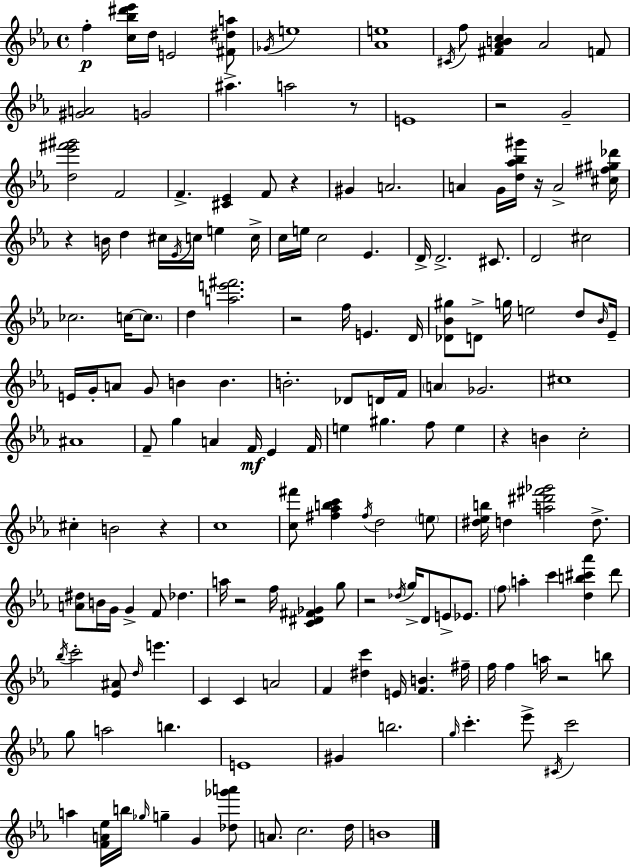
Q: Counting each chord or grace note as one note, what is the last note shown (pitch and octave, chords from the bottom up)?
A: B4